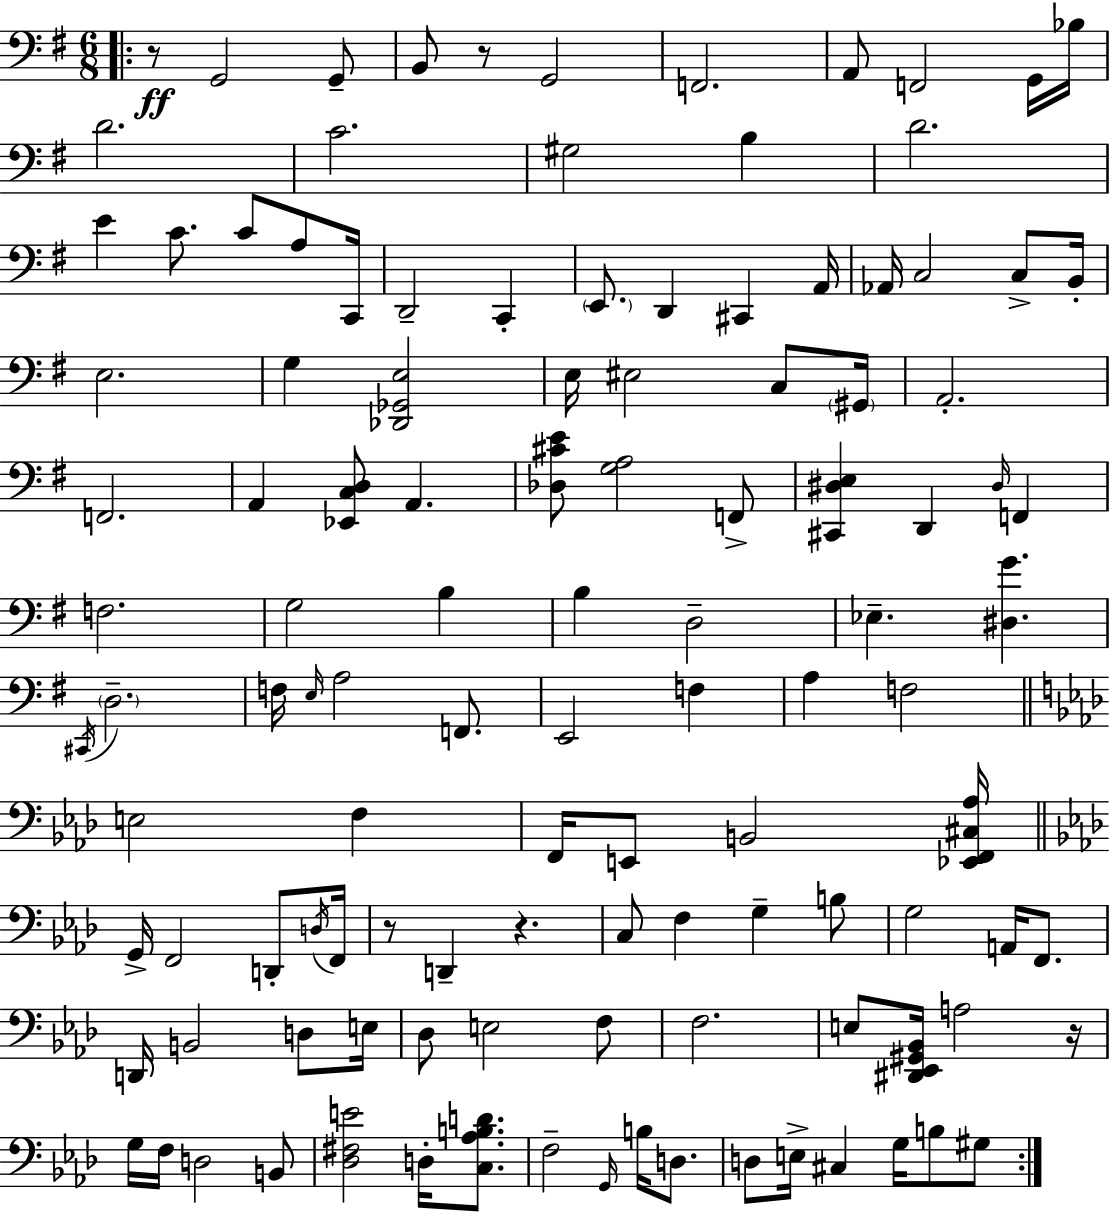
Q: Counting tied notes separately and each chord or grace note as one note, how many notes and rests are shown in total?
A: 117